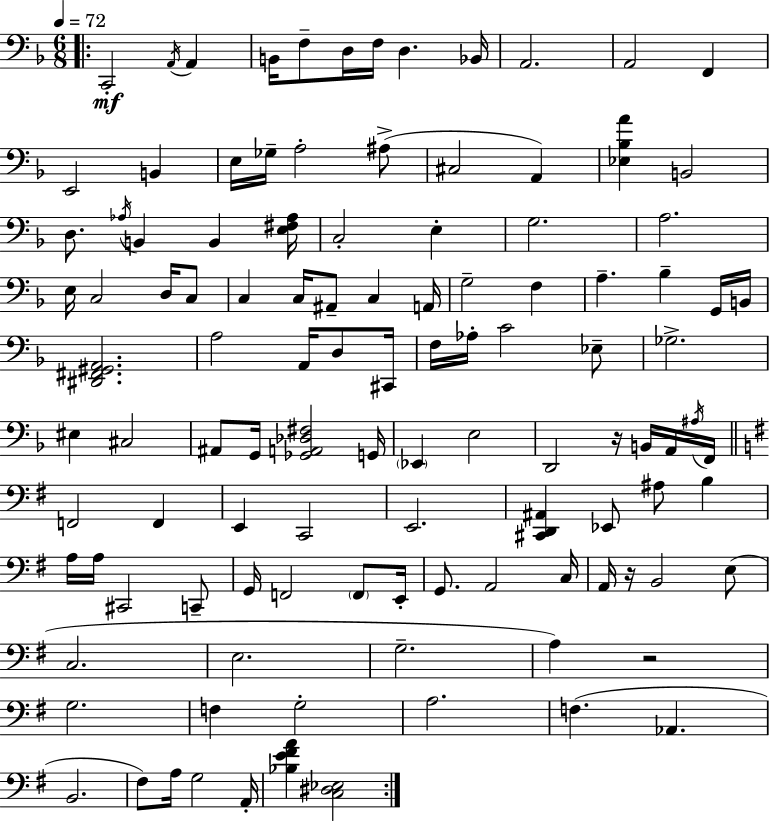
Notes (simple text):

C2/h {A2/s} A2/q B2/s F3/e D3/s F3/s D3/q. Bb2/s A2/h. A2/h F2/q E2/h B2/q E3/s Gb3/s A3/h A#3/e C#3/h A2/q [Eb3,Bb3,A4]/q B2/h D3/e. {Ab3/s} B2/q B2/q [E3,F#3,Ab3]/s C3/h E3/q G3/h. A3/h. E3/s C3/h D3/s C3/e C3/q C3/s A#2/e C3/q A2/s G3/h F3/q A3/q. Bb3/q G2/s B2/s [D#2,F#2,G#2,A2]/h. A3/h A2/s D3/e C#2/s F3/s Ab3/s C4/h Eb3/e Gb3/h. E#3/q C#3/h A#2/e G2/s [Gb2,A2,Db3,F#3]/h G2/s Eb2/q E3/h D2/h R/s B2/s A2/s {A#3/s} F2/s F2/h F2/q E2/q C2/h E2/h. [C#2,D2,A#2]/q Eb2/e A#3/e B3/q A3/s A3/s C#2/h C2/e G2/s F2/h F2/e E2/s G2/e. A2/h C3/s A2/s R/s B2/h E3/e C3/h. E3/h. G3/h. A3/q R/h G3/h. F3/q G3/h A3/h. F3/q. Ab2/q. B2/h. F#3/e A3/s G3/h A2/s [Bb3,E4,F#4,A4]/q [C3,D#3,Eb3]/h